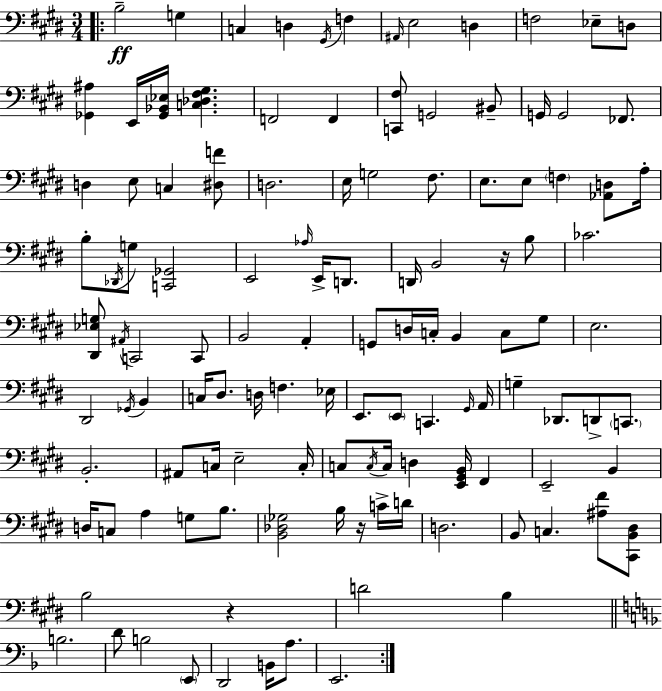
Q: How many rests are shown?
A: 3